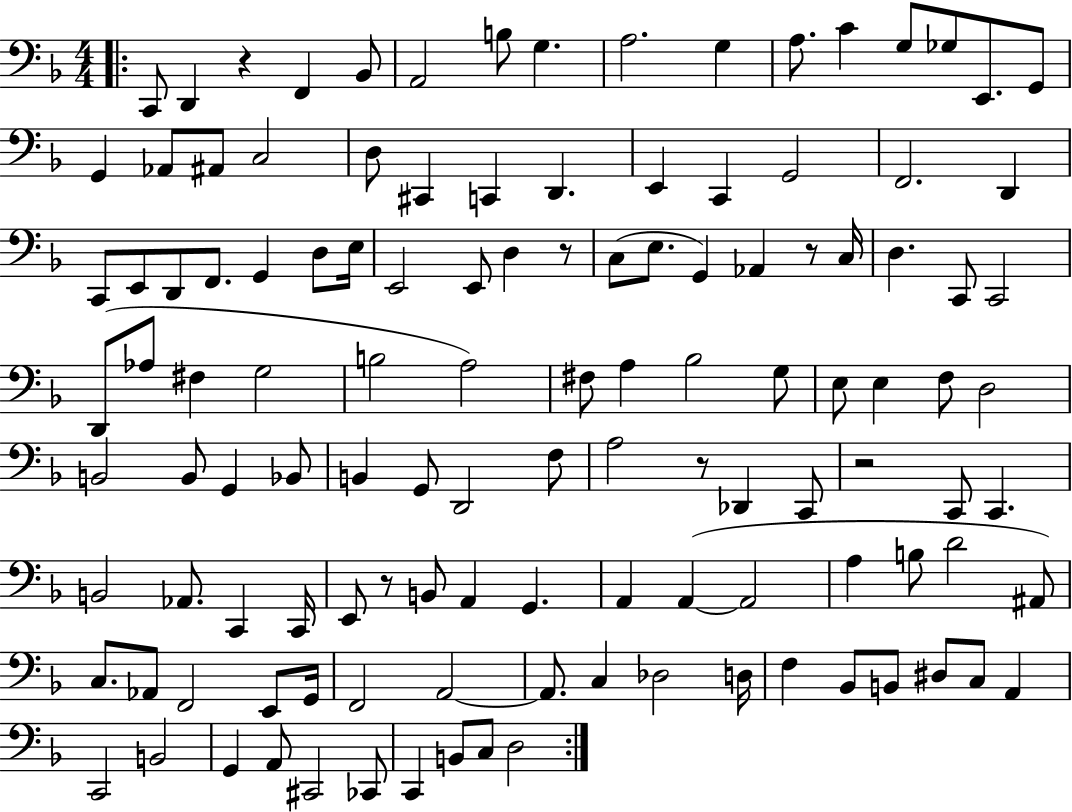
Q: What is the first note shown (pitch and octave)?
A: C2